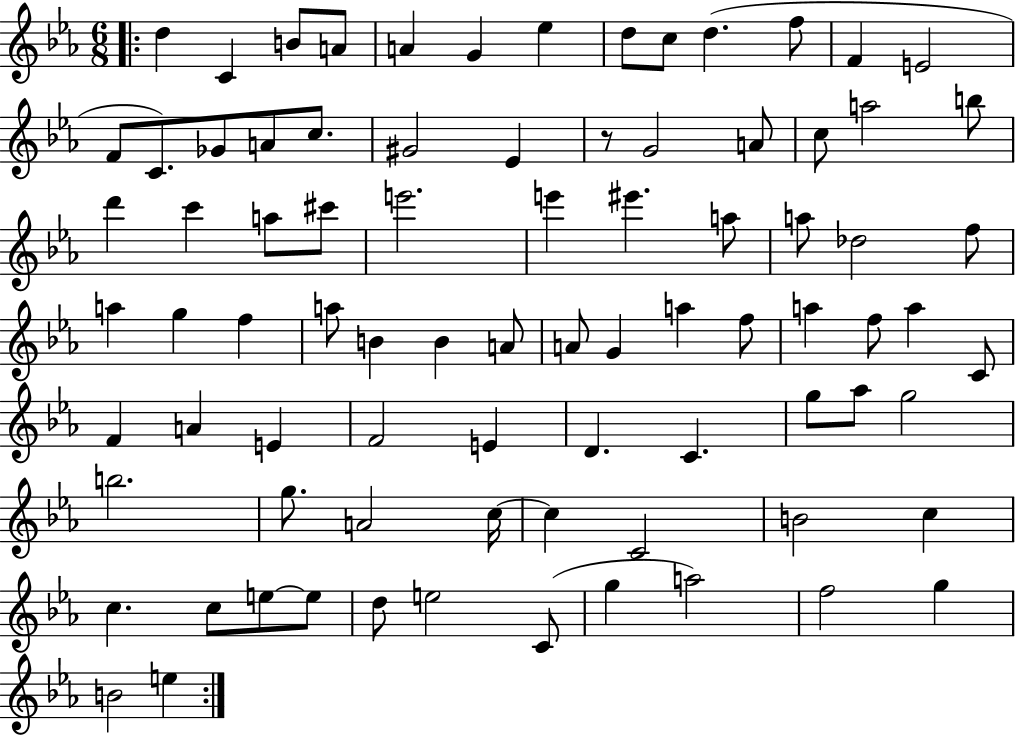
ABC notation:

X:1
T:
M:6/8
L:1/8
K:Eb
|: d2 C2 =B =A | =A2 G2 e2 | d c (d3 f | F2 =E4 |
F C3/2) _G =A c3/2 | ^G4 E2 | z G4 =A | c =a4 =b |
d'2 c'2 =a ^c' | =e'6 | =e'2 ^e'3 =a | =a _d4 f |
=a2 g2 f2 | =a =B2 =B2 =A | =A G2 =a2 f | =a2 f =a2 C |
F2 =A2 =E2 | F4 =E2 | D3 C3 | g a g4 |
=b6 | g3/2 =A4 c/2- | c2 C4 | =B4 c2 |
c3 c =e- =e | d =e4 (C | g2 =a4) | f4 g2 |
=B4 =e2 :|